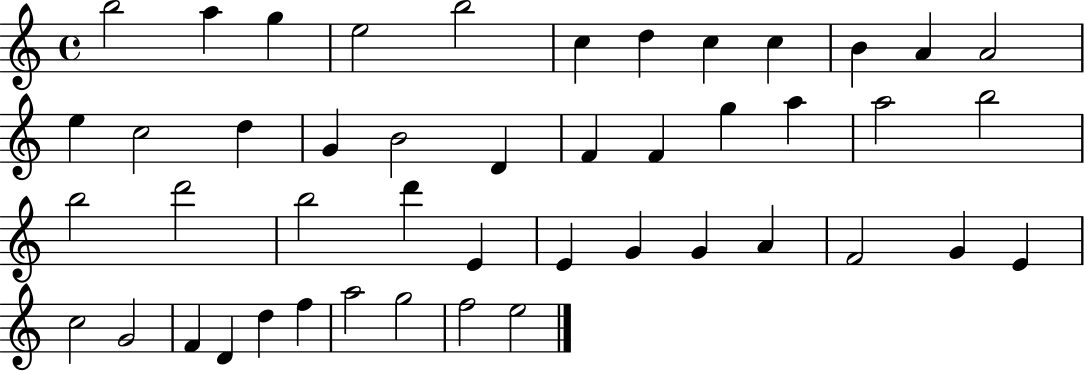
B5/h A5/q G5/q E5/h B5/h C5/q D5/q C5/q C5/q B4/q A4/q A4/h E5/q C5/h D5/q G4/q B4/h D4/q F4/q F4/q G5/q A5/q A5/h B5/h B5/h D6/h B5/h D6/q E4/q E4/q G4/q G4/q A4/q F4/h G4/q E4/q C5/h G4/h F4/q D4/q D5/q F5/q A5/h G5/h F5/h E5/h